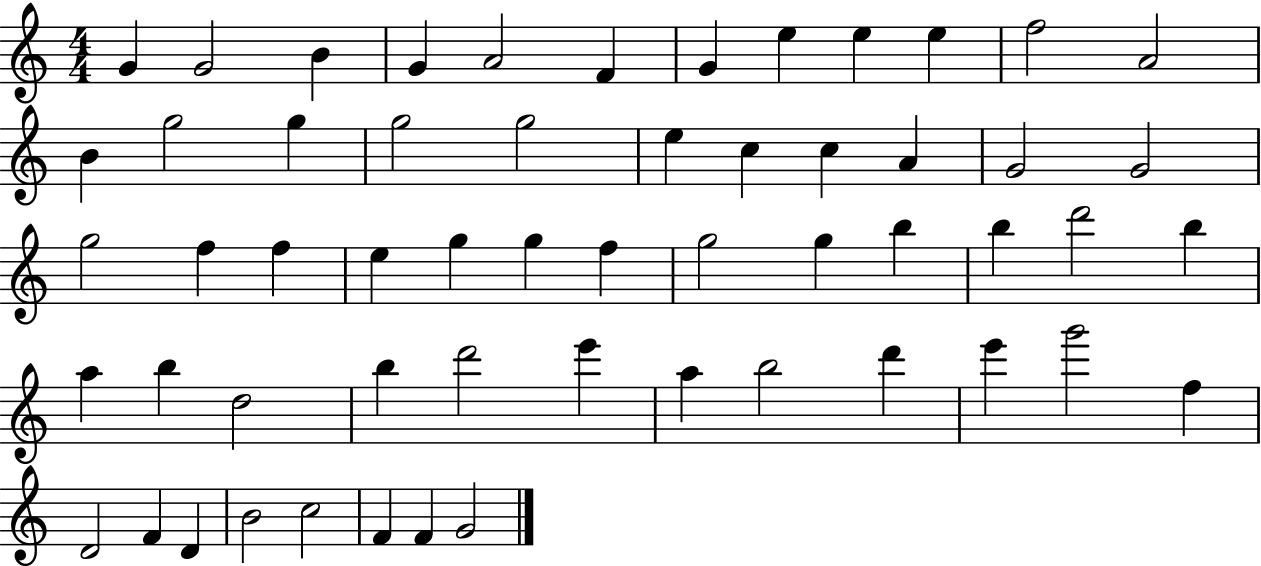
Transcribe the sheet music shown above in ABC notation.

X:1
T:
M:4/4
L:1/8
K:C
G2 G4 B2 | G2 A4 F2 | G2 e2 e2 e2 | f4 A4 |
B2 g4 g2 | g4 g4 | e2 c2 c2 A2 | G4 G4 |
g4 f2 f2 | e2 g2 g2 f2 | g4 g2 b2 | b2 d'4 b2 |
a2 b2 d4 | b2 d'4 e'2 | a2 b4 d'2 | e'2 g'4 f2 |
D4 F2 D2 | B4 c4 | F2 F2 G4 |]